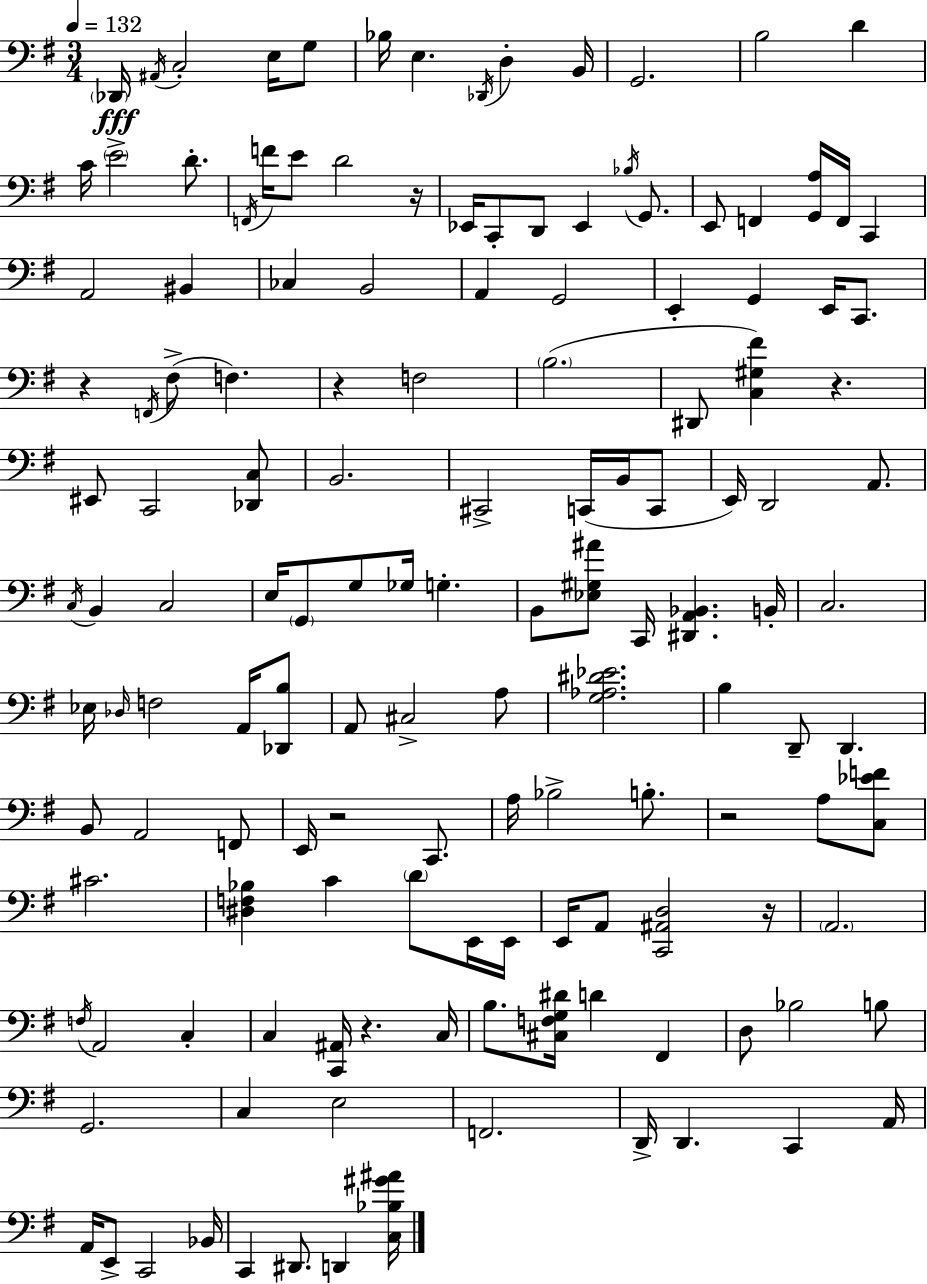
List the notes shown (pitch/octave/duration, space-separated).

Db2/s {A#2/s} C3/h E3/s G3/e Bb3/s E3/q. {Db2/s} D3/q B2/s G2/h. B3/h D4/q C4/s E4/h D4/e. {F2/s} F4/s E4/e D4/h R/s Eb2/s C2/e D2/e Eb2/q {Bb3/s} G2/e. E2/e F2/q [G2,A3]/s F2/s C2/q A2/h B#2/q Cb3/q B2/h A2/q G2/h E2/q G2/q E2/s C2/e. R/q {F2/s} F#3/e F3/q. R/q F3/h B3/h. D#2/e [C3,G#3,F#4]/q R/q. E#2/e C2/h [Db2,C3]/e B2/h. C#2/h C2/s B2/s C2/e E2/s D2/h A2/e. {C3/s} B2/q C3/h E3/s G2/e G3/e Gb3/s G3/q. B2/e [Eb3,G#3,A#4]/e C2/s [D#2,A2,Bb2]/q. B2/s C3/h. Eb3/s {Db3/s} F3/h A2/s [Db2,B3]/e A2/e C#3/h A3/e [G3,Ab3,D#4,Eb4]/h. B3/q D2/e D2/q. B2/e A2/h F2/e E2/s R/h C2/e. A3/s Bb3/h B3/e. R/h A3/e [C3,Eb4,F4]/e C#4/h. [D#3,F3,Bb3]/q C4/q D4/e E2/s E2/s E2/s A2/e [C2,A#2,D3]/h R/s A2/h. {F3/s} A2/h C3/q C3/q [C2,A#2]/s R/q. C3/s B3/e. [C#3,F3,G3,D#4]/s D4/q F#2/q D3/e Bb3/h B3/e G2/h. C3/q E3/h F2/h. D2/s D2/q. C2/q A2/s A2/s E2/e C2/h Bb2/s C2/q D#2/e. D2/q [C3,Bb3,G#4,A#4]/s